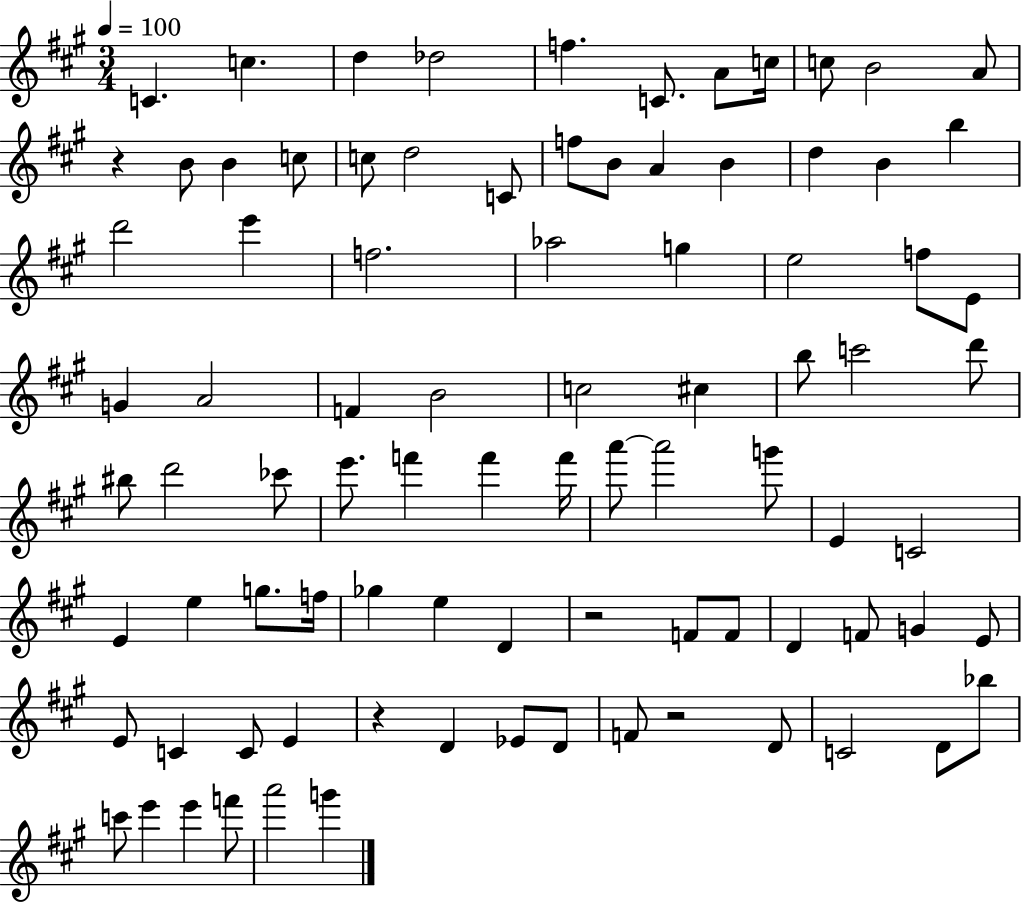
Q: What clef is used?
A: treble